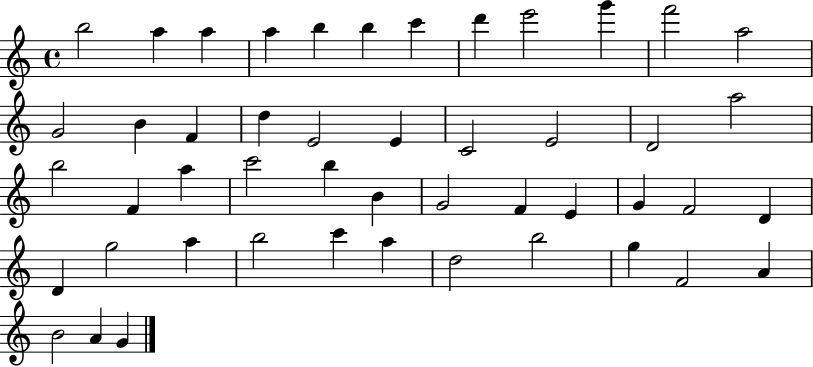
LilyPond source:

{
  \clef treble
  \time 4/4
  \defaultTimeSignature
  \key c \major
  b''2 a''4 a''4 | a''4 b''4 b''4 c'''4 | d'''4 e'''2 g'''4 | f'''2 a''2 | \break g'2 b'4 f'4 | d''4 e'2 e'4 | c'2 e'2 | d'2 a''2 | \break b''2 f'4 a''4 | c'''2 b''4 b'4 | g'2 f'4 e'4 | g'4 f'2 d'4 | \break d'4 g''2 a''4 | b''2 c'''4 a''4 | d''2 b''2 | g''4 f'2 a'4 | \break b'2 a'4 g'4 | \bar "|."
}